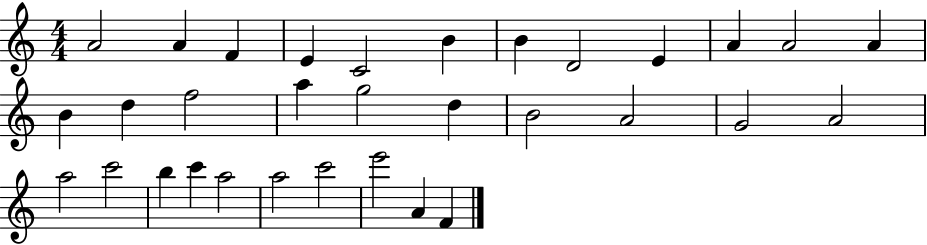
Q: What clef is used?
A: treble